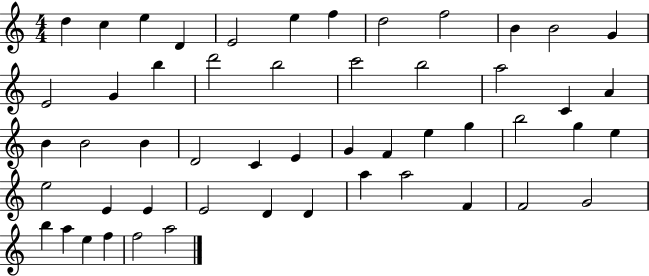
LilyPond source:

{
  \clef treble
  \numericTimeSignature
  \time 4/4
  \key c \major
  d''4 c''4 e''4 d'4 | e'2 e''4 f''4 | d''2 f''2 | b'4 b'2 g'4 | \break e'2 g'4 b''4 | d'''2 b''2 | c'''2 b''2 | a''2 c'4 a'4 | \break b'4 b'2 b'4 | d'2 c'4 e'4 | g'4 f'4 e''4 g''4 | b''2 g''4 e''4 | \break e''2 e'4 e'4 | e'2 d'4 d'4 | a''4 a''2 f'4 | f'2 g'2 | \break b''4 a''4 e''4 f''4 | f''2 a''2 | \bar "|."
}